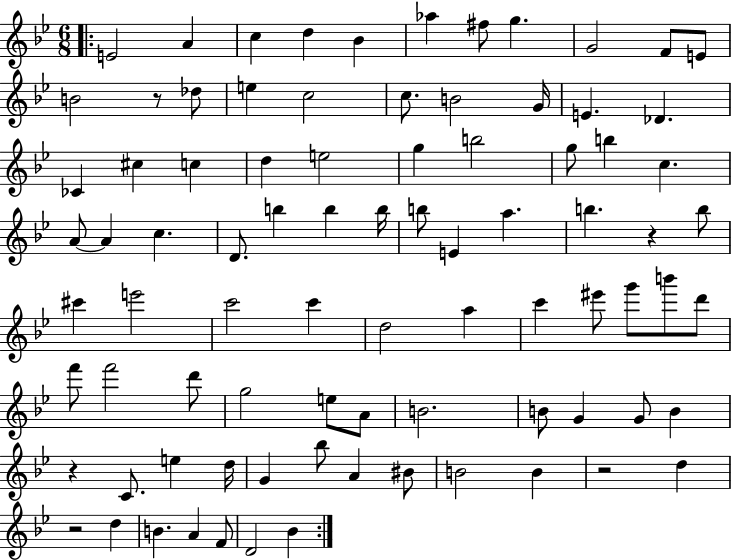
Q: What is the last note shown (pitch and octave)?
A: Bb4